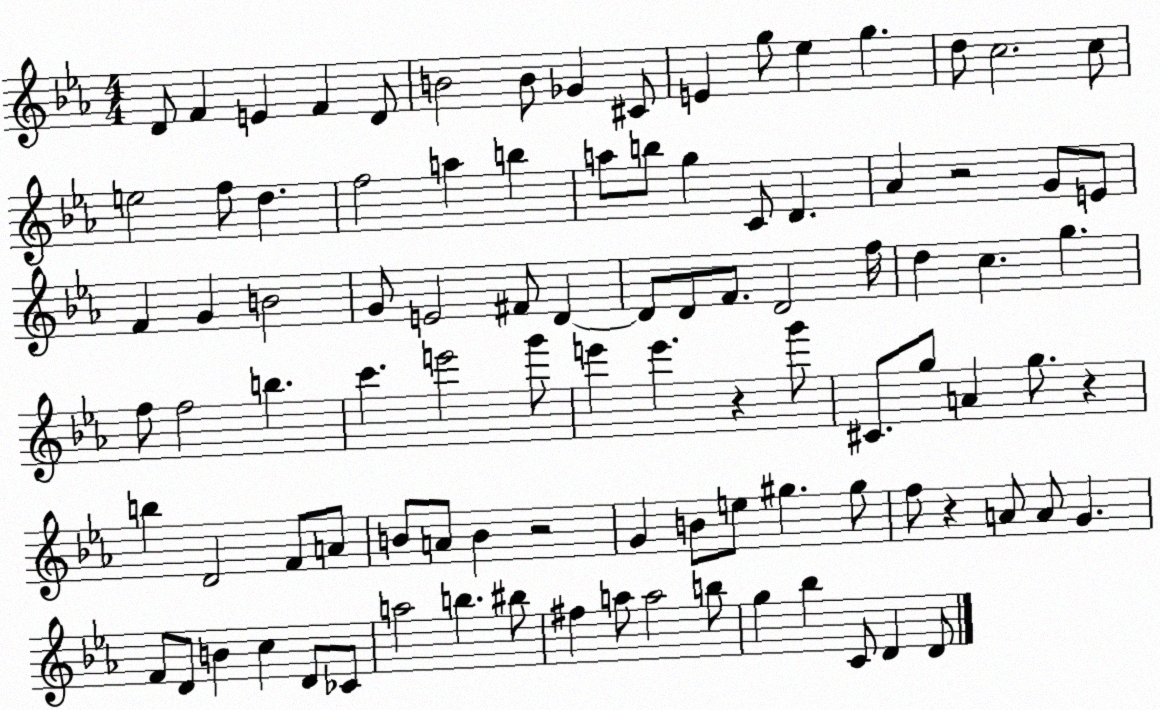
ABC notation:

X:1
T:
M:4/4
L:1/8
K:Eb
D F2 =E2 F2 D | =B4 =B _G2 ^C | =E2 g _e2 g3 | d c6 c |
=e4 f d3 | f4 =a2 =b2 | =a =b g2 C D3 | A2 z4 G =E |
F2 G2 =B4 | G =E4 ^F D2- | D D F3/2 D4 f/2 | d2 c3 g3 |
f f4 =b3 | c'3 =e'4 g' | =e'2 =e'3 z2 g' | ^C3/2 g =A2 g3/2 z2 |
=b2 D4 F =A | =B =A =B2 z4 | G2 =B =e ^g3 ^g | f z2 =A =A G3 |
F D =B2 c2 D _C | =a4 =b3 ^b | ^f2 =a =a4 =b | g2 b2 C D2 D |]